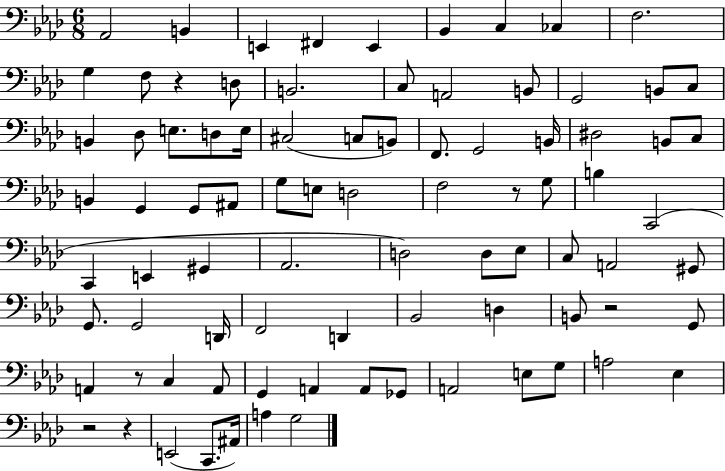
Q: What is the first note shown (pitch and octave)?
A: Ab2